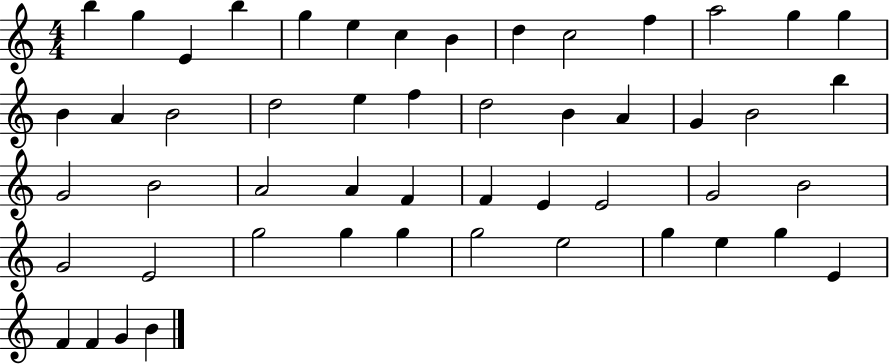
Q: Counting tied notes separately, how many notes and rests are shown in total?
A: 51